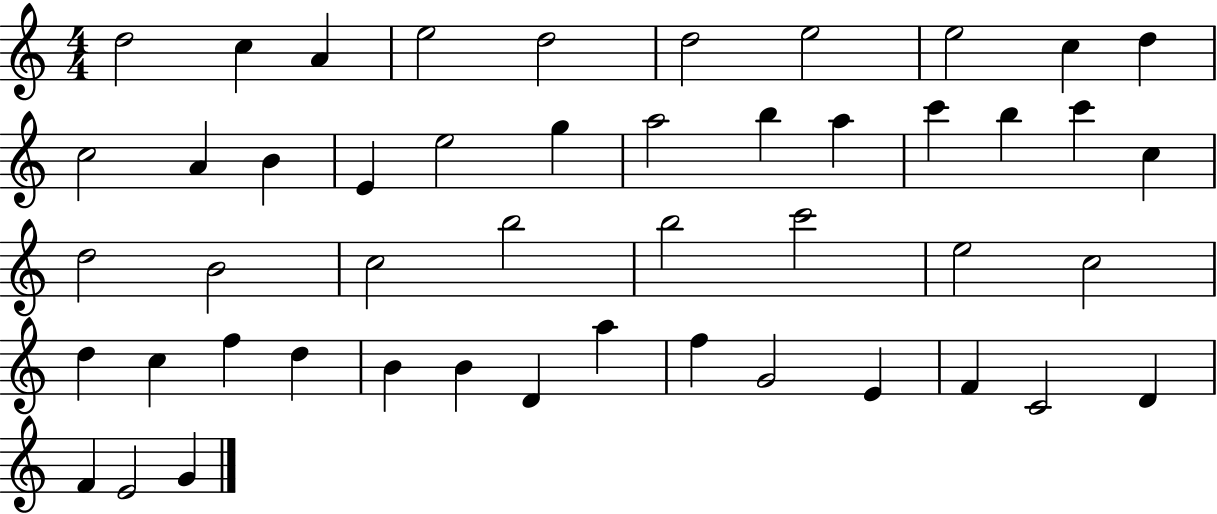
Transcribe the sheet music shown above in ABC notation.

X:1
T:
M:4/4
L:1/8
K:C
d4 c2 A2 | e4 d4 | d4 e4 | e4 c2 d2 |
c4 A2 B2 | E2 e4 g2 | a4 b2 a2 | c'2 b2 c'2 c2 |
d4 B4 | c4 b4 | b4 c'4 | e4 c4 |
d2 c2 f2 d2 | B2 B2 D2 a2 | f2 G4 E2 | F2 C4 D2 |
F2 E4 G2 |]